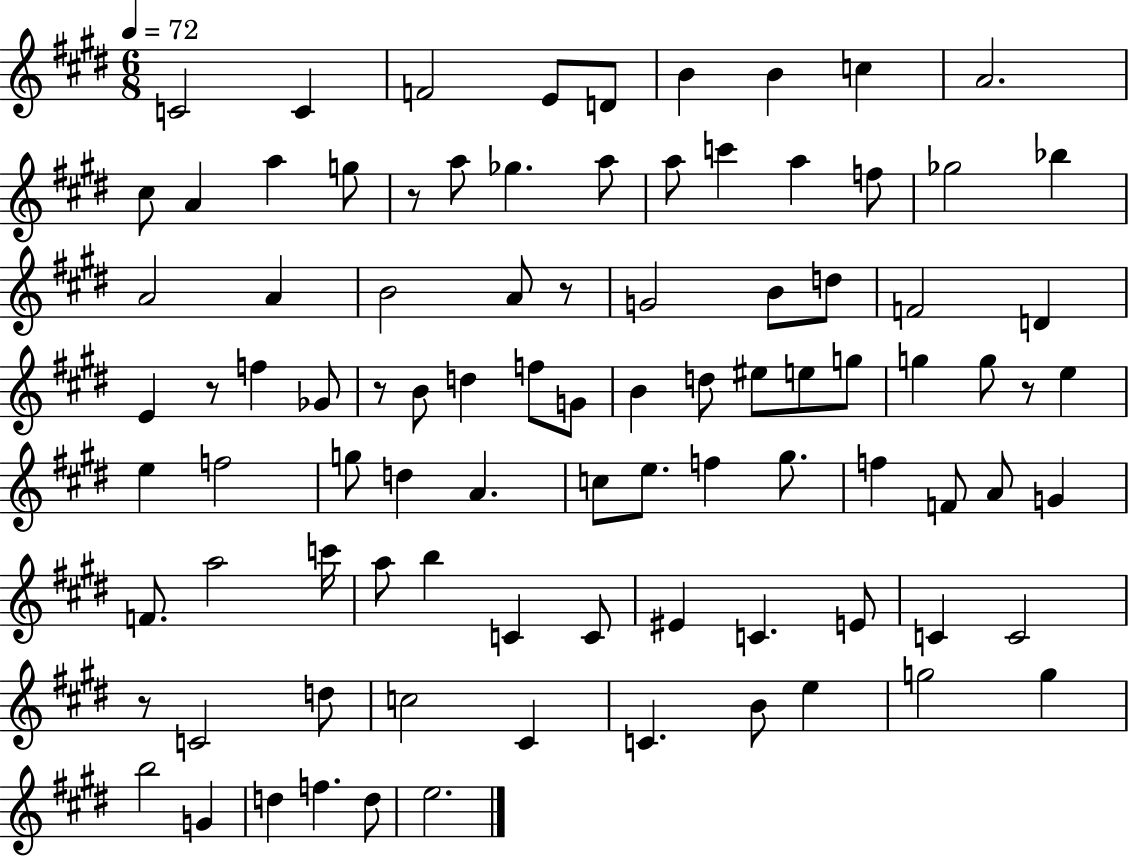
C4/h C4/q F4/h E4/e D4/e B4/q B4/q C5/q A4/h. C#5/e A4/q A5/q G5/e R/e A5/e Gb5/q. A5/e A5/e C6/q A5/q F5/e Gb5/h Bb5/q A4/h A4/q B4/h A4/e R/e G4/h B4/e D5/e F4/h D4/q E4/q R/e F5/q Gb4/e R/e B4/e D5/q F5/e G4/e B4/q D5/e E#5/e E5/e G5/e G5/q G5/e R/e E5/q E5/q F5/h G5/e D5/q A4/q. C5/e E5/e. F5/q G#5/e. F5/q F4/e A4/e G4/q F4/e. A5/h C6/s A5/e B5/q C4/q C4/e E#4/q C4/q. E4/e C4/q C4/h R/e C4/h D5/e C5/h C#4/q C4/q. B4/e E5/q G5/h G5/q B5/h G4/q D5/q F5/q. D5/e E5/h.